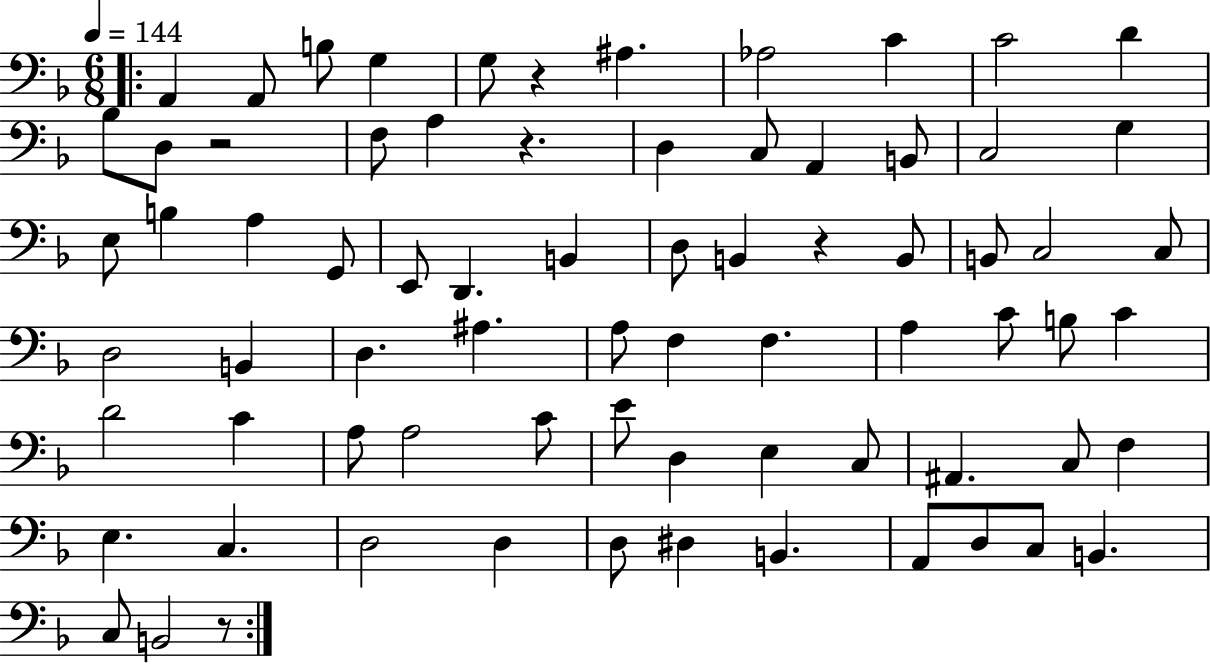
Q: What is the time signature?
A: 6/8